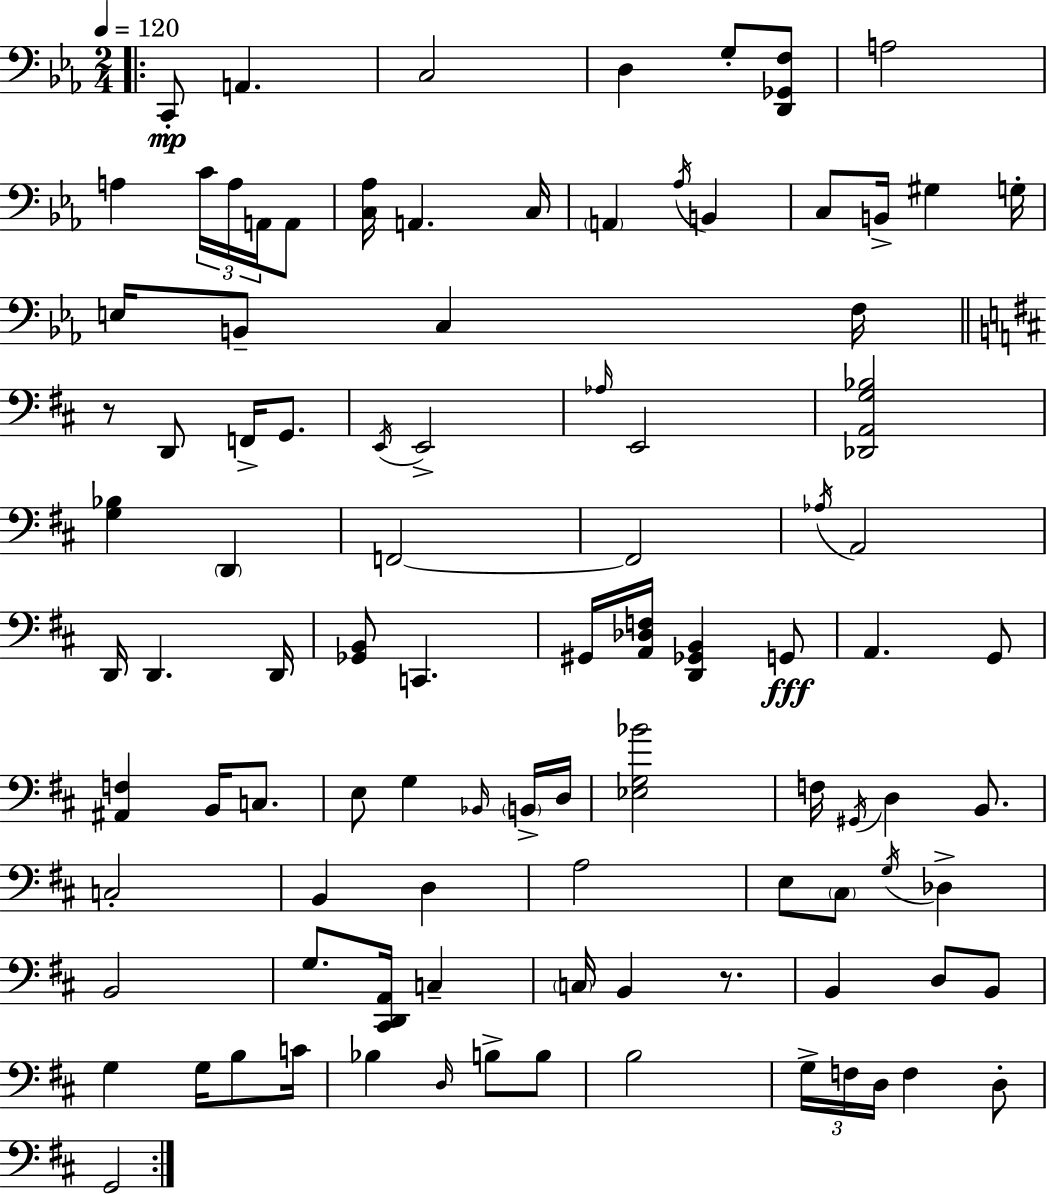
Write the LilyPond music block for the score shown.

{
  \clef bass
  \numericTimeSignature
  \time 2/4
  \key c \minor
  \tempo 4 = 120
  \repeat volta 2 { \bar ".|:" c,8-.\mp a,4. | c2 | d4 g8-. <d, ges, f>8 | a2 | \break a4 \tuplet 3/2 { c'16 a16 a,16 } a,8 | <c aes>16 a,4. c16 | \parenthesize a,4 \acciaccatura { aes16 } b,4 | c8 b,16-> gis4 g16-. | \break e16 b,8-- c4 f16 | \bar "||" \break \key b \minor r8 d,8 f,16-> g,8. | \acciaccatura { e,16 } e,2-> | \grace { aes16 } e,2 | <des, a, g bes>2 | \break <g bes>4 \parenthesize d,4 | f,2~ | f,2 | \acciaccatura { aes16 } a,2 | \break d,16 d,4. d,16 | <ges, b,>8 c,4. | gis,16 <a, des f>16 <d, ges, b,>4 g,8\fff | a,4. g,8 | \break <ais, f>4 b,16 c8. | e8 g4 \grace { bes,16 } \parenthesize b,16-> d16 | <ees g bes'>2 | f16 \acciaccatura { gis,16 } d4 b,8. | \break c2-. | b,4 d4 | a2 | e8 \parenthesize cis8 \acciaccatura { g16 } des4-> | \break b,2 | g8. <cis, d, a,>16 c4-- | \parenthesize c16 b,4 r8. | b,4 d8 b,8 | \break g4 g16 b8 c'16 | bes4 \grace { d16 } b8-> b8 | b2 | \tuplet 3/2 { g16-> f16 d16 } f4 d8-. | \break g,2 | }
}